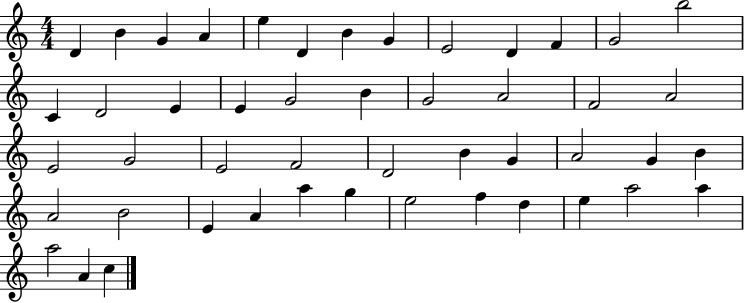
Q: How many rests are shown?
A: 0